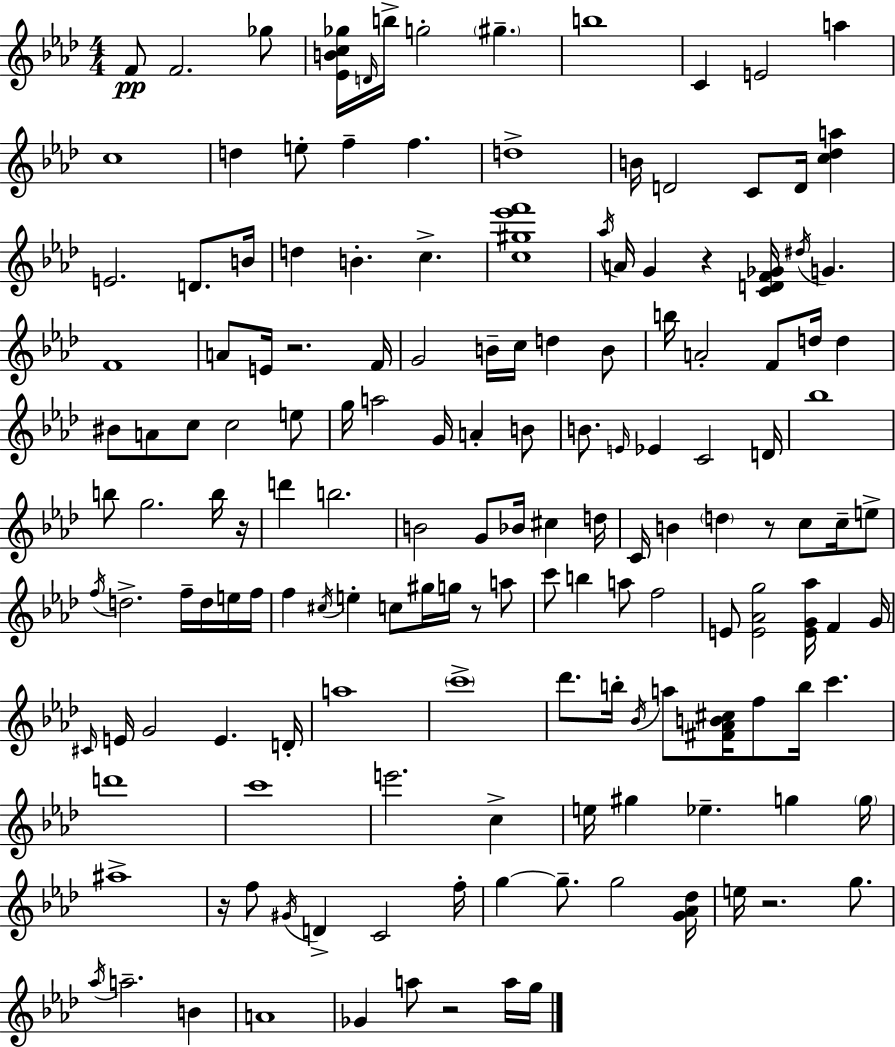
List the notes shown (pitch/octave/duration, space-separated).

F4/e F4/h. Gb5/e [Eb4,B4,C5,Gb5]/s {D4/s} B5/s G5/h G#5/q. B5/w C4/q E4/h A5/q C5/w D5/q E5/e F5/q F5/q. D5/w B4/s D4/h C4/e D4/s [C5,Db5,A5]/q E4/h. D4/e. B4/s D5/q B4/q. C5/q. [C5,G#5,Eb6,F6]/w {Ab5/s} A4/s G4/q R/q [C4,D4,F4,Gb4]/s {D#5/s} G4/q. F4/w A4/e E4/s R/h. F4/s G4/h B4/s C5/s D5/q B4/e B5/s A4/h F4/e D5/s D5/q B#4/e A4/e C5/e C5/h E5/e G5/s A5/h G4/s A4/q B4/e B4/e. {E4/s} Eb4/q C4/h D4/s Bb5/w B5/e G5/h. B5/s R/s D6/q B5/h. B4/h G4/e Bb4/s C#5/q D5/s C4/s B4/q D5/q R/e C5/e C5/s E5/e {F5/s} D5/h. F5/s D5/s E5/s F5/s F5/q {C#5/s} E5/q C5/e G#5/s G5/s R/e A5/e C6/e B5/q A5/e F5/h E4/e [E4,Ab4,G5]/h [E4,G4,Ab5]/s F4/q G4/s {C#4/s} E4/s G4/h E4/q. D4/s A5/w C6/w Db6/e. B5/s {Bb4/s} A5/e [F#4,Ab4,B4,C#5]/s F5/e B5/s C6/q. D6/w C6/w E6/h. C5/q E5/s G#5/q Eb5/q. G5/q G5/s A#5/w R/s F5/e {G#4/s} D4/q C4/h F5/s G5/q G5/e. G5/h [G4,Ab4,Db5]/s E5/s R/h. G5/e. {Ab5/s} A5/h. B4/q A4/w Gb4/q A5/e R/h A5/s G5/s